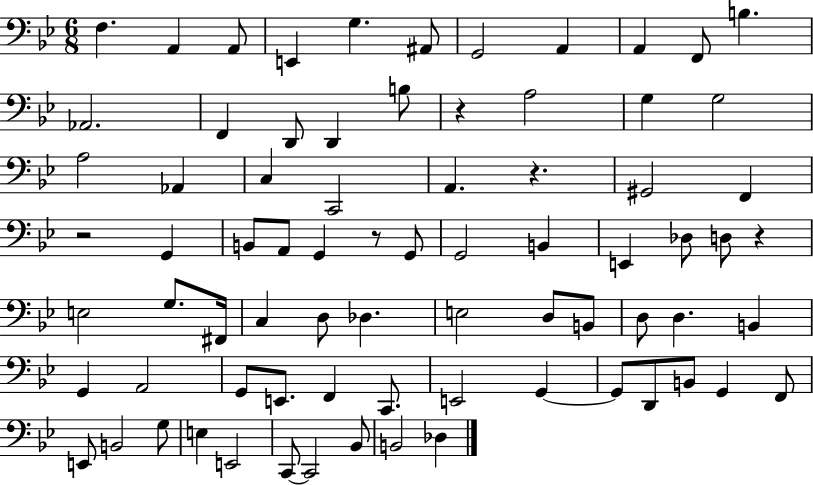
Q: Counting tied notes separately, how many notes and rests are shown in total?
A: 76